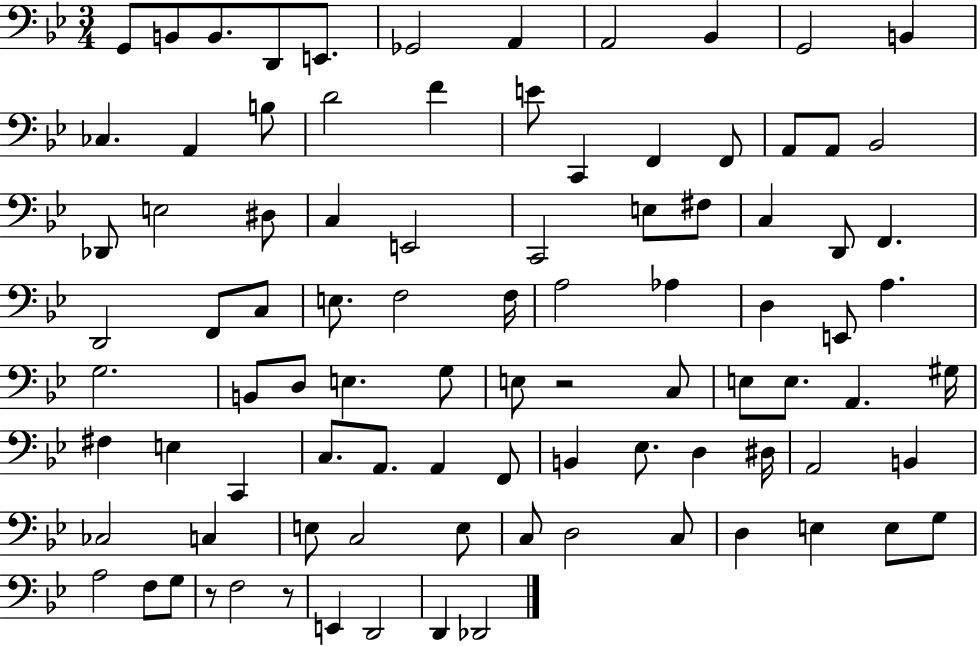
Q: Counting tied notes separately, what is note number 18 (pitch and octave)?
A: C2